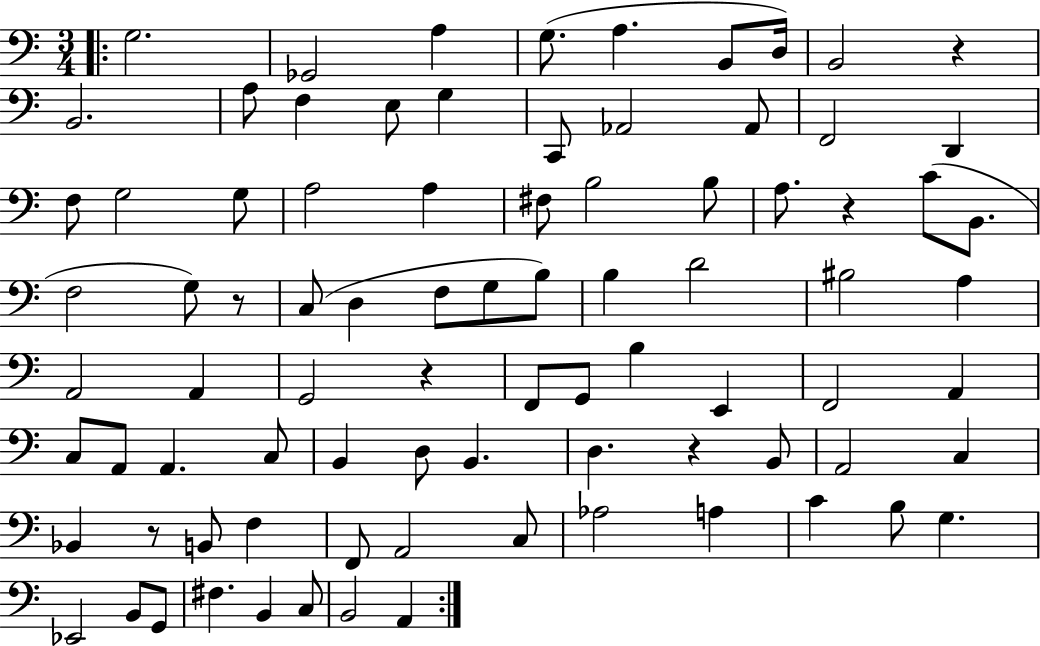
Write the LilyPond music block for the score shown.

{
  \clef bass
  \numericTimeSignature
  \time 3/4
  \key c \major
  \repeat volta 2 { \bar ".|:" g2. | ges,2 a4 | g8.( a4. b,8 d16) | b,2 r4 | \break b,2. | a8 f4 e8 g4 | c,8 aes,2 aes,8 | f,2 d,4 | \break f8 g2 g8 | a2 a4 | fis8 b2 b8 | a8. r4 c'8( b,8. | \break f2 g8) r8 | c8( d4 f8 g8 b8) | b4 d'2 | bis2 a4 | \break a,2 a,4 | g,2 r4 | f,8 g,8 b4 e,4 | f,2 a,4 | \break c8 a,8 a,4. c8 | b,4 d8 b,4. | d4. r4 b,8 | a,2 c4 | \break bes,4 r8 b,8 f4 | f,8 a,2 c8 | aes2 a4 | c'4 b8 g4. | \break ees,2 b,8 g,8 | fis4. b,4 c8 | b,2 a,4 | }
}